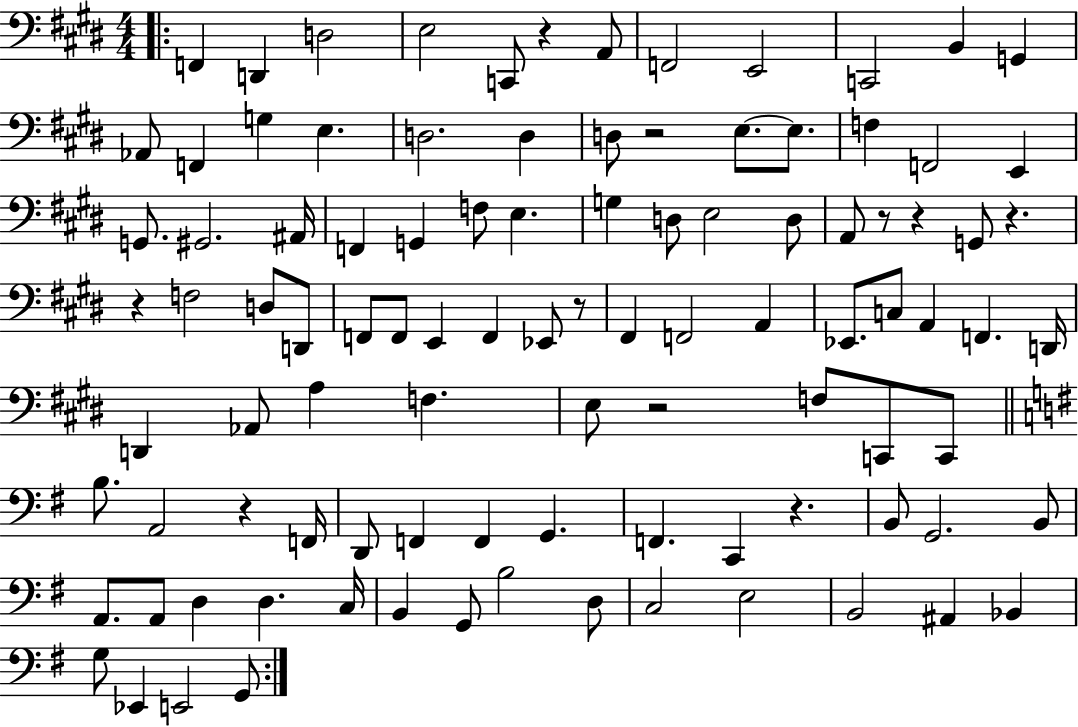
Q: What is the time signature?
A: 4/4